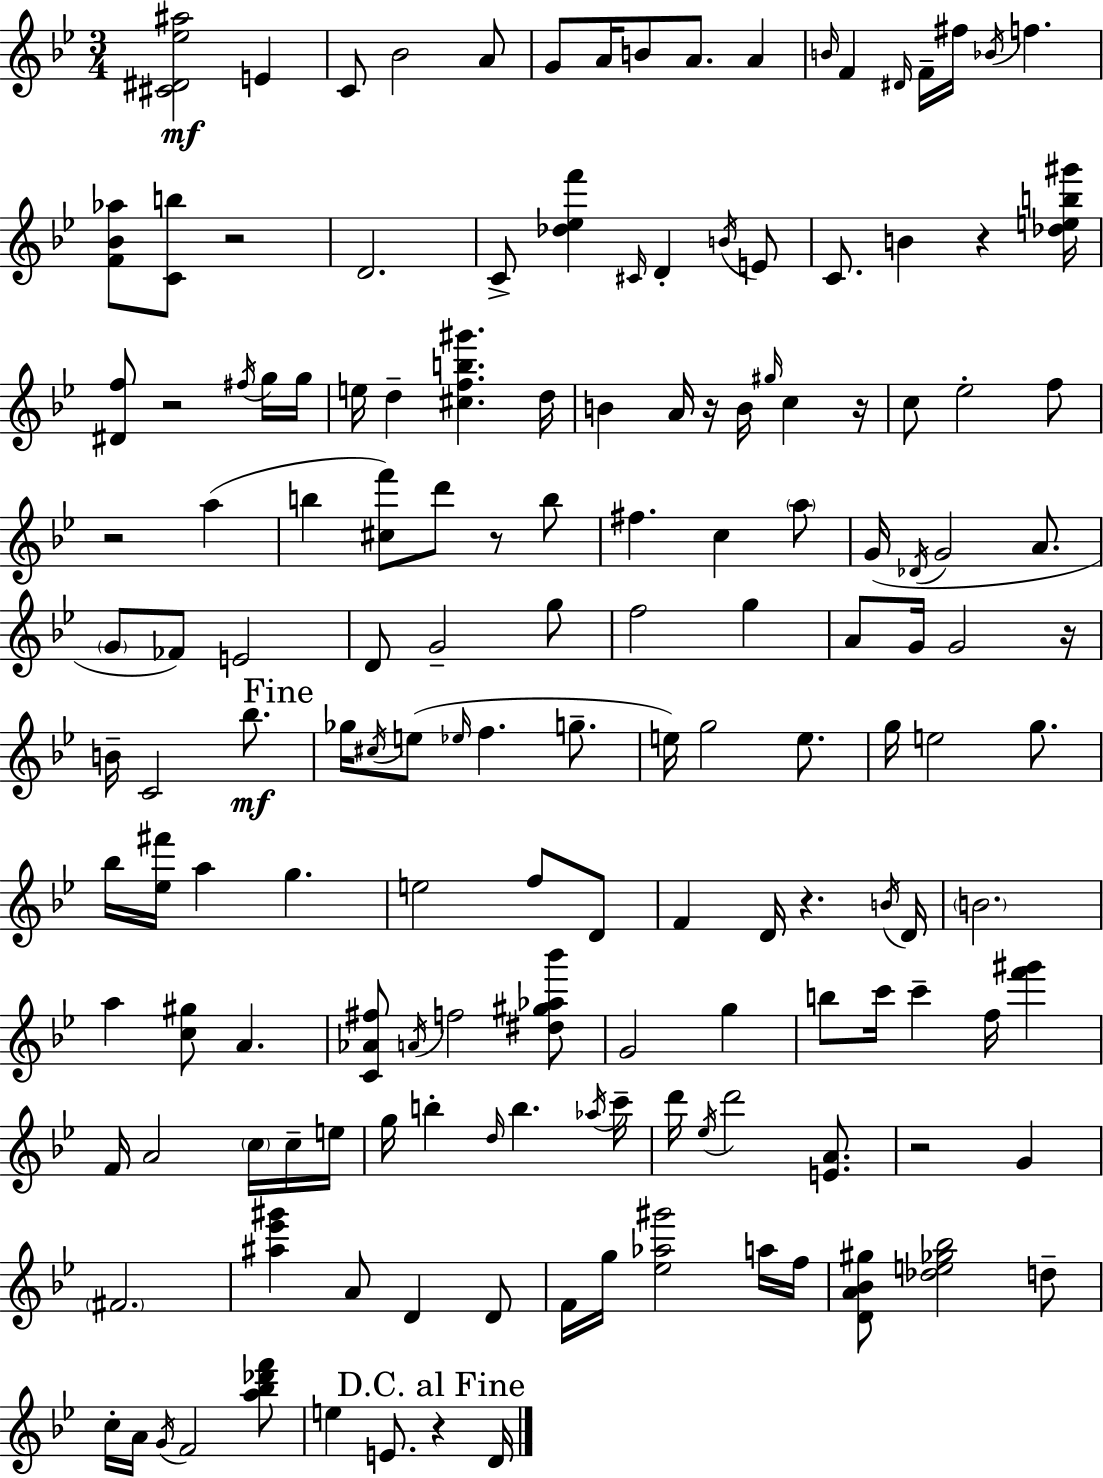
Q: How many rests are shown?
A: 11